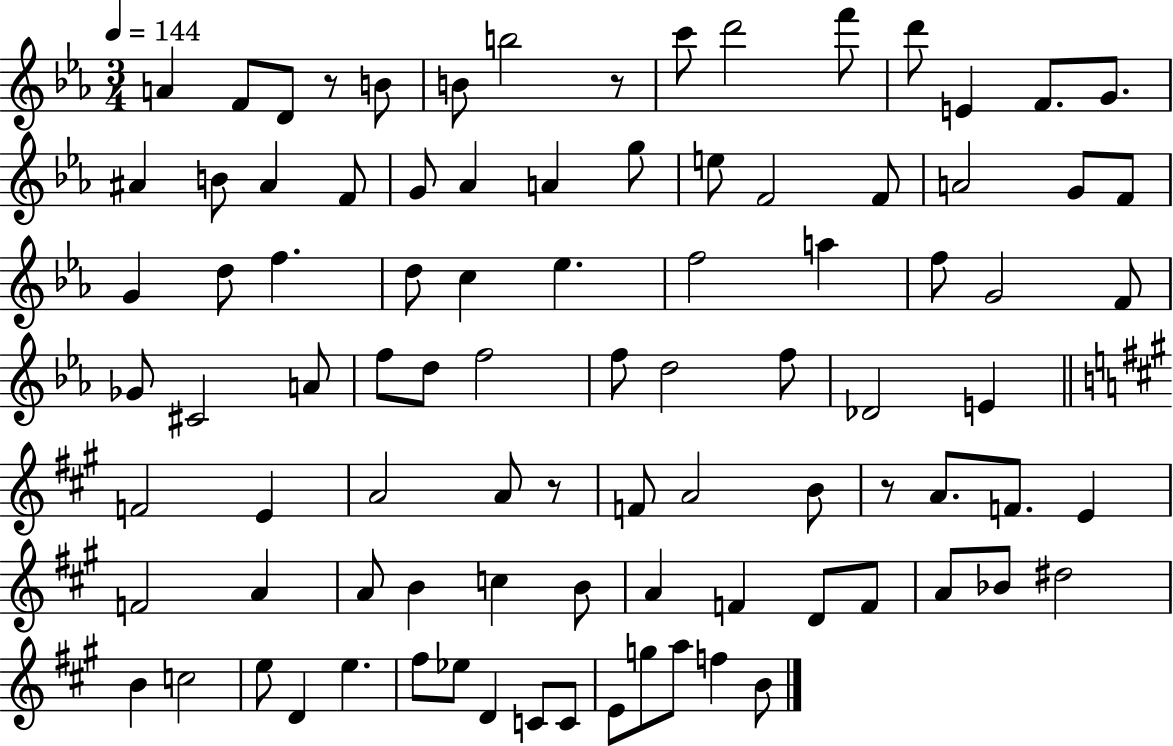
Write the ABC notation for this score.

X:1
T:
M:3/4
L:1/8
Q:1/4=144
K:Eb
=A2 F D z =B | =B =b4 z | c' d'4 f' | d' =E2 F3/2 G3/2 |
^A2 =B ^A2 F | G A2 =A2 g | =e F4 F | =A4 G F |
G2 d f3 | d c2 e3 | f4 =a2 | f G4 F |
_G ^C4 =A | f d f4 | f d4 f | _D4 =E2 ||
K:A
=F4 E2 | A4 A z | =F A4 B | z A3/2 =F3/2 E2 |
=F4 A2 | A B2 =c2 B | A2 =F2 D =F | A _B ^d4 |
B2 =c4 | e D2 e3 | f _e D2 =C =C | E =g a =f2 B |]